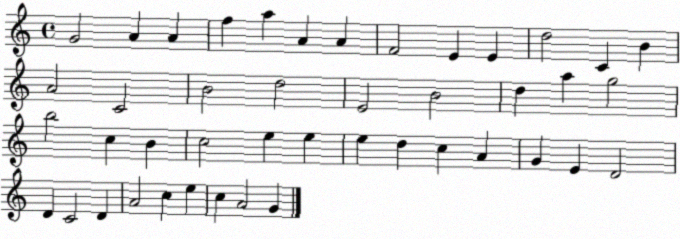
X:1
T:
M:C
L:1/8
K:C
G4 A2 A2 | f2 a2 A2 A2 | F4 E2 E2 | d4 C2 B2 |
A4 C4 | B4 d4 | E4 B4 | d2 a2 g4 |
b4 c2 B2 | c4 e2 e2 | e2 d2 c2 A2 | G2 E2 D4 |
D2 C4 D2 | A4 c2 e2 | c2 A4 G2 |]